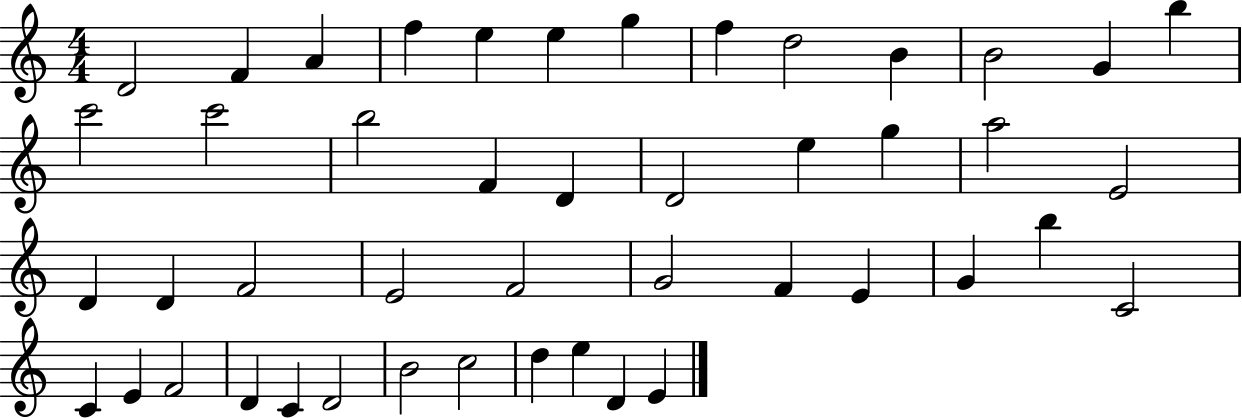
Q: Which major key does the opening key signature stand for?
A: C major